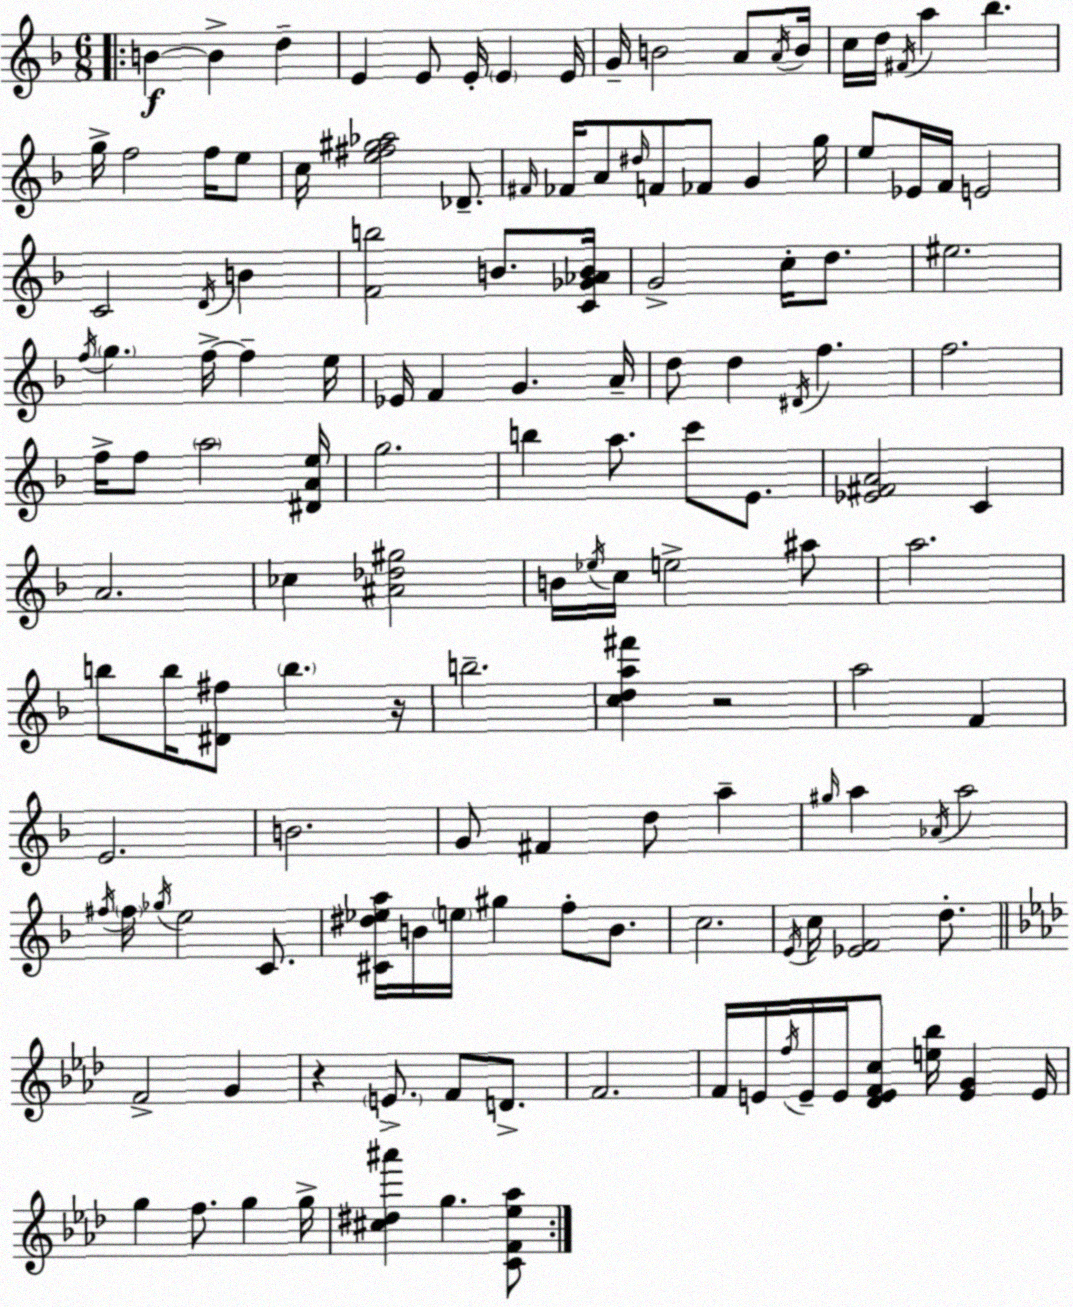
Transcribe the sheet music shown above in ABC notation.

X:1
T:
M:6/8
L:1/8
K:Dm
|: !f!=B2- !accent!=B2 !tenuto!d2 | E2 E .E/2 E2 E/2 | !tenuto!G/2 =B4 A {/A/2} =B/2 | c/2 d/2 {/^F/2} a2 b3 |
!accent!g/2 f4 f/2 e | c/2 [e^f^g_a]4 !tenuto!_D3/2 | {^F/2} _F/2 A {^d/2} =F _F G2 g/2 | e _E/2 F/2 =E4 |
C4 {/D/2} =B2 | [F=b]4 =B3/2 [C_G_A=B]/2 | !accent!G4 .c/2 d3/2 | ^e6 |
{/f/2} g3 !accent!f/2- !tenuto!f2 e/2 | _E/2 F2 G3 !tenuto!A/2 | d d2 {/^D/2} f3 | f6 |
!accent!f/2 f a4 [^DAe]/2 | g6 | =b2 a3/2 c' E3/2 | [_E^FA]4 C2 |
A6 | _c2 [^A_d^g]4 | =B/2 {/_e/2} c/2 !accent!=e4 ^a | a6 |
=b =b/2 [^D^f] =b3 z/2 | !tenuto!=b6 | [cda^f']2 z4 | a4 F2 |
E6 | =B6 | G ^F2 d !tenuto!a2 | {^g/2} a2 {/_A/2} =a4 |
{/^f/2} ^f/2 {/_g/2} e4 C3/2 | [^C^d_ea]/2 =B/2 =e/2 ^g2 .f =B3/2 | c6 | {/E/2} c/2 [_EF]4 .d3/2 ||
K:Ab
!accent!F4 G2 | z2 !accent!=E3/2 F !accent!=D3/2 | F6 | F/2 =E/2 {/f/2} !tenuto!=E/2 =E/2 [D=EFc] [=eb]/2 [=EG]2 =E/2 |
g2 f3/2 g2 !accent!g/2 | [^c^d^a']2 g3 [=CFe_a] :|